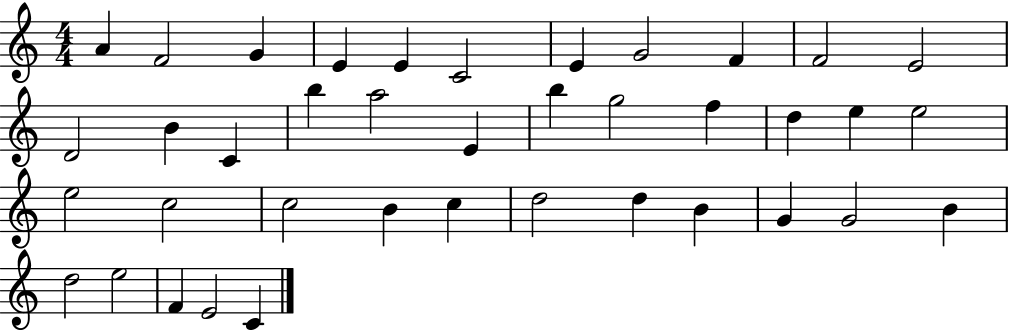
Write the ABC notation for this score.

X:1
T:
M:4/4
L:1/8
K:C
A2 F4 G2 | E2 E2 C4 | E2 G4 F2 | F4 E4 |
D4 B2 C2 | b2 a4 E2 | b2 g4 f2 | d2 e2 e4 |
e4 c4 | c4 B2 c2 | d4 d2 B2 | G2 G4 B2 |
d4 e4 | F2 E4 C2 |]